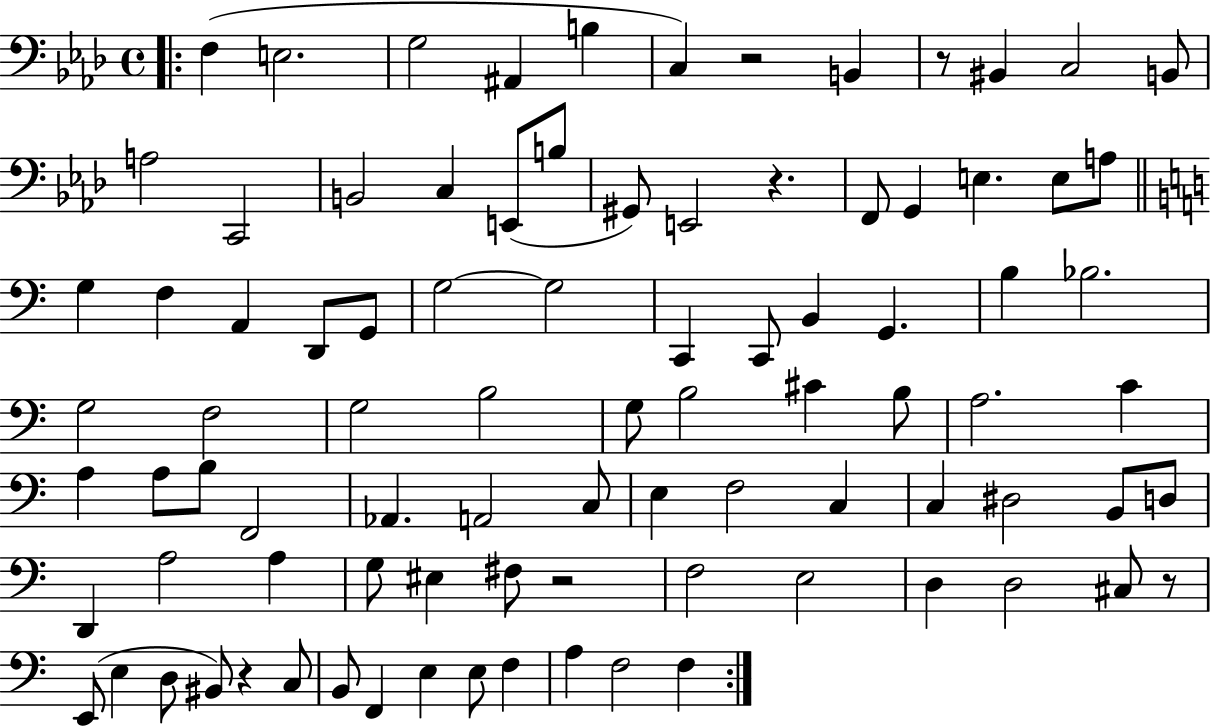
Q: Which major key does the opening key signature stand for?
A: Ab major